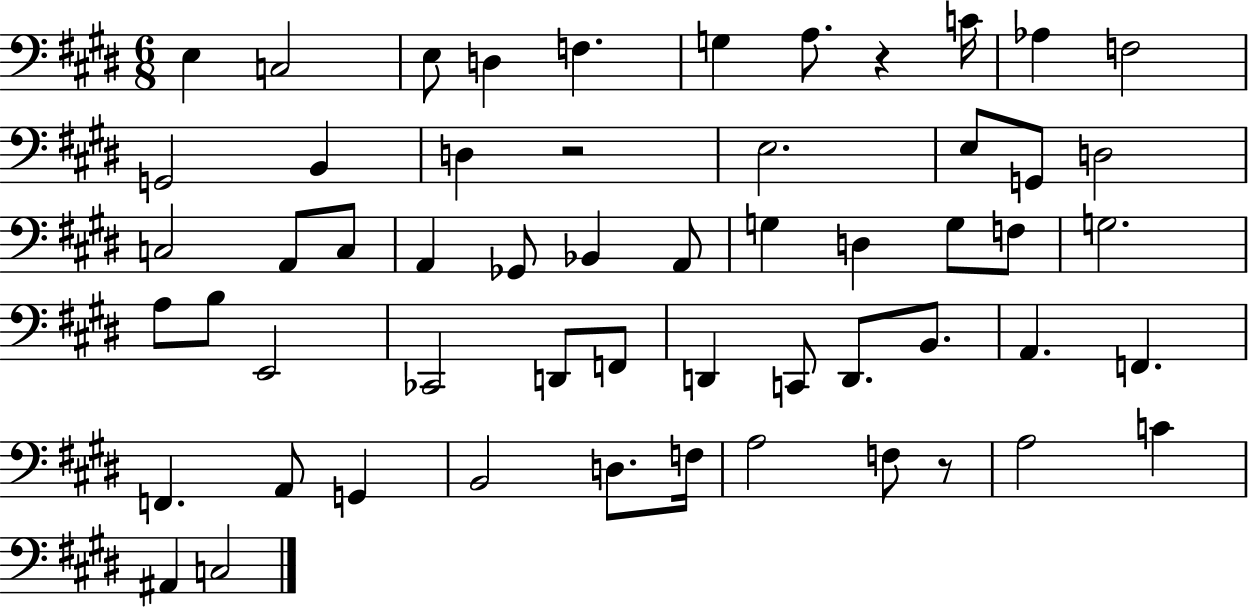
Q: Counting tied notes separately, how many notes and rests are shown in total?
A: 56